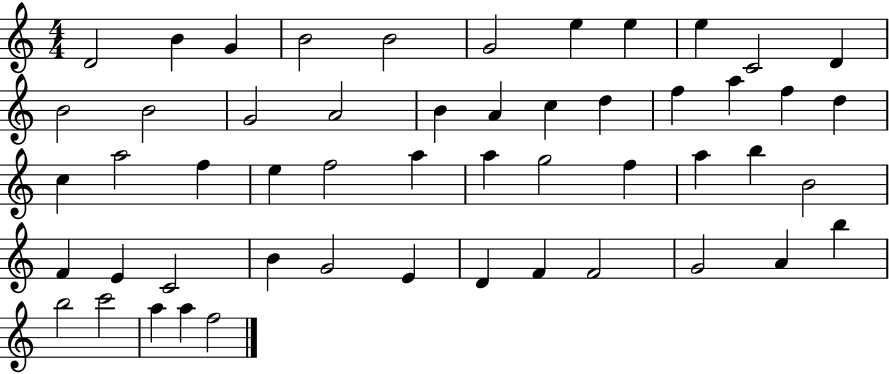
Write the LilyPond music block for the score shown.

{
  \clef treble
  \numericTimeSignature
  \time 4/4
  \key c \major
  d'2 b'4 g'4 | b'2 b'2 | g'2 e''4 e''4 | e''4 c'2 d'4 | \break b'2 b'2 | g'2 a'2 | b'4 a'4 c''4 d''4 | f''4 a''4 f''4 d''4 | \break c''4 a''2 f''4 | e''4 f''2 a''4 | a''4 g''2 f''4 | a''4 b''4 b'2 | \break f'4 e'4 c'2 | b'4 g'2 e'4 | d'4 f'4 f'2 | g'2 a'4 b''4 | \break b''2 c'''2 | a''4 a''4 f''2 | \bar "|."
}